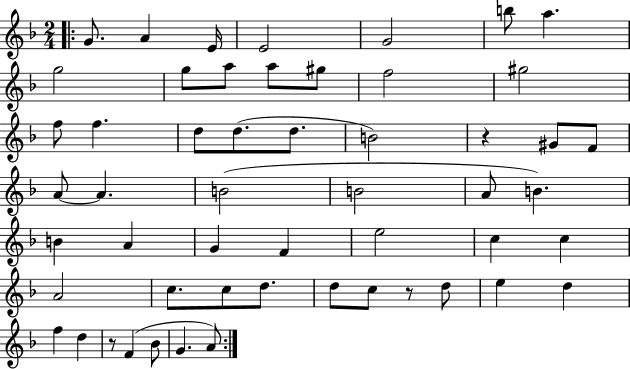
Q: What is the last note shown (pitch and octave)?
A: A4